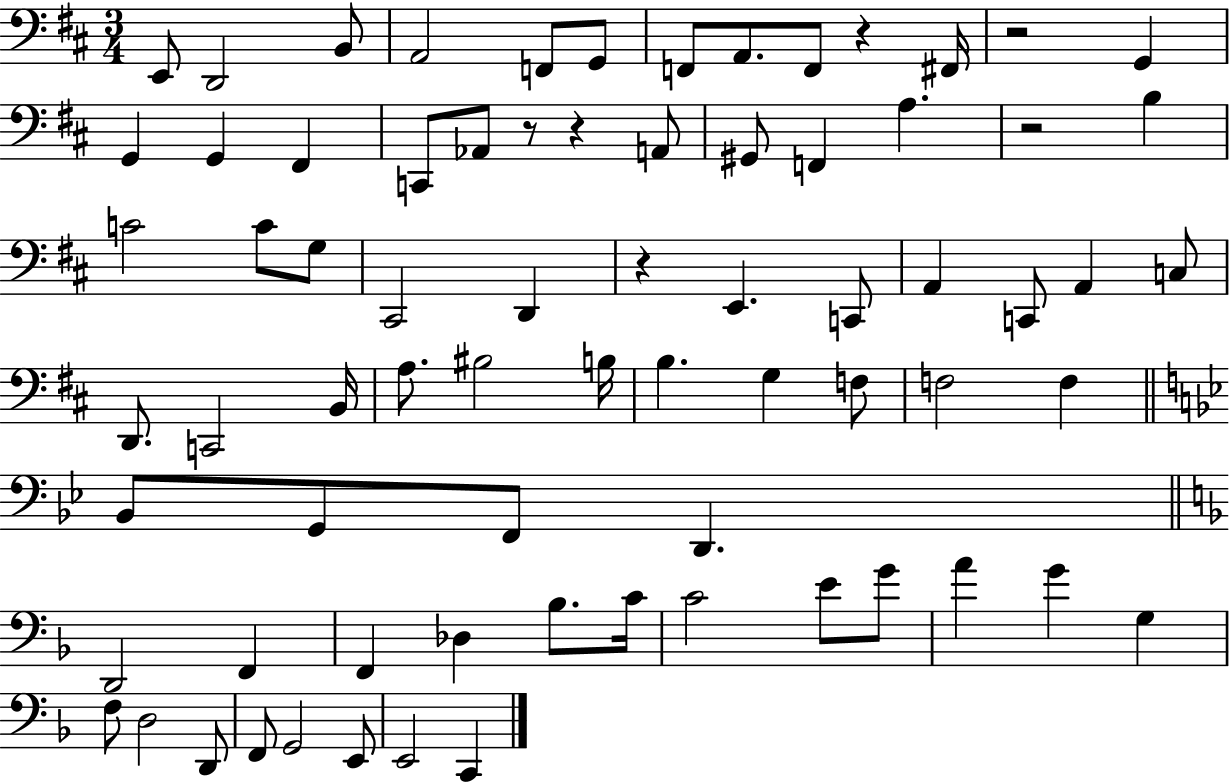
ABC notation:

X:1
T:
M:3/4
L:1/8
K:D clef=bass
E,, D,,4 B,, | A,,4 =F,, G,, | =F,, A,,3/2 =F,, z2 ^F,,/2 | z4 G,,2 |
G,,2 G,,2 F,,2 | =C,, _A,, z z2 =A,, | ^G,, =F,,2 A,3 | z4 B,2 |
=C4 =C G, | C,,4 D,,2 | z2 E,,3 =C,, | A,,2 =C,, A,,2 =C, |
D,,3/2 =C,,4 B,,/2 | A,3/2 ^B,4 =B,/2 | B,3 G,2 =F, | =F,4 =F,2 ||
K:Bb clef=bass
B,, G,, F,, D,,3 ||
K:F clef=bass
D,,4 F,,2 | F,,2 _D,2 B,3/2 C/2 | C4 E G | A2 G2 G,2 |
F, D,4 D,, | F,, G,,4 E,, | E,,4 C,,2 |]